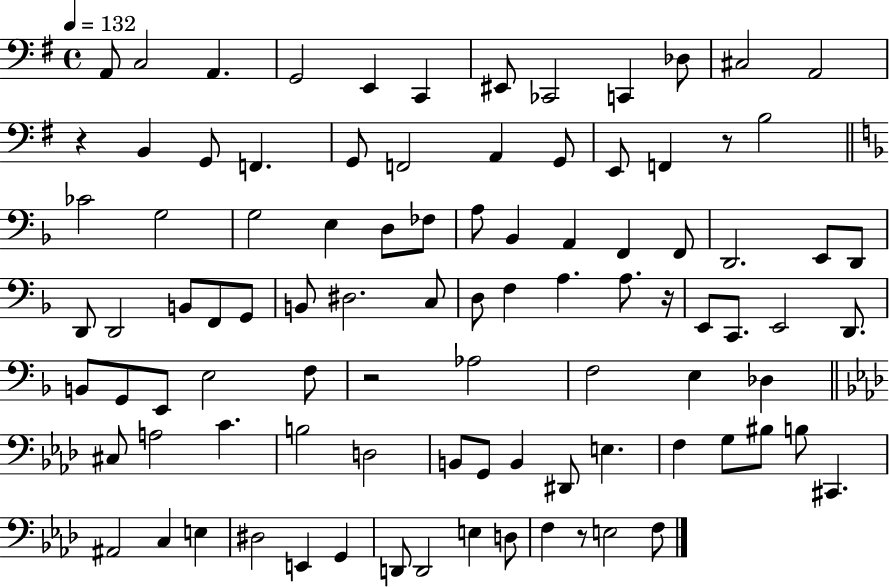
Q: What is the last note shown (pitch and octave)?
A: F3